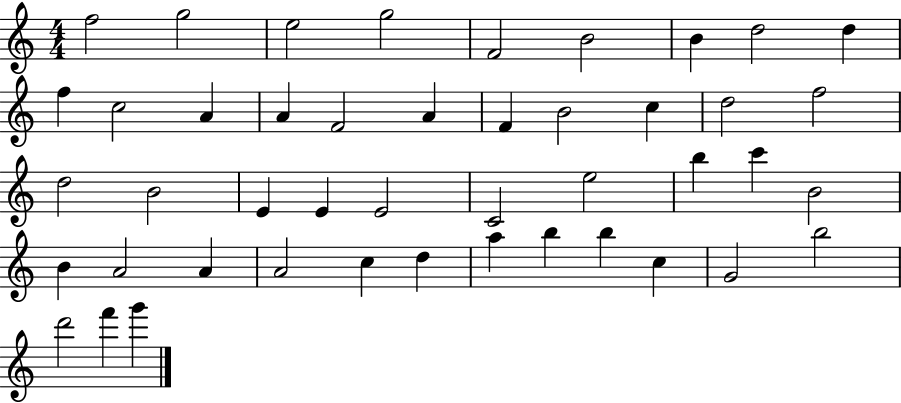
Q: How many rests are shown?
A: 0